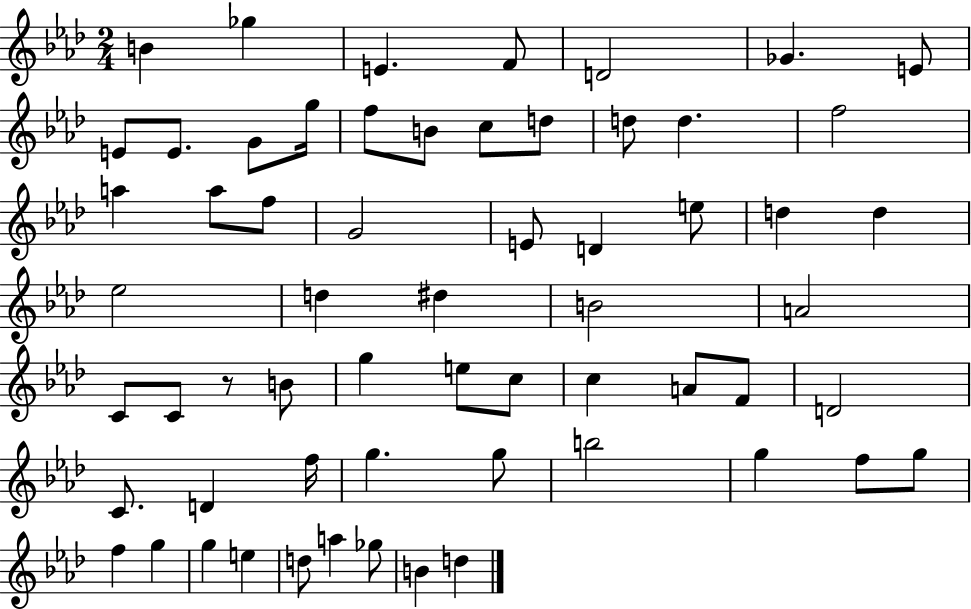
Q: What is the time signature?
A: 2/4